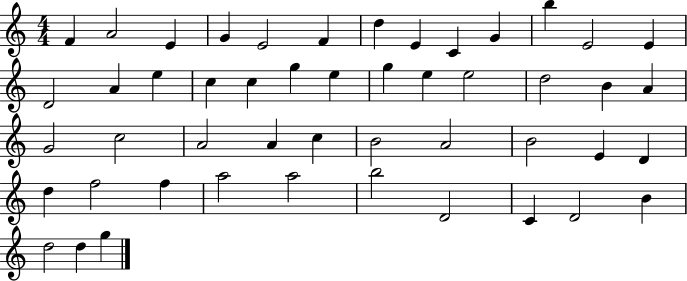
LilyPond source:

{
  \clef treble
  \numericTimeSignature
  \time 4/4
  \key c \major
  f'4 a'2 e'4 | g'4 e'2 f'4 | d''4 e'4 c'4 g'4 | b''4 e'2 e'4 | \break d'2 a'4 e''4 | c''4 c''4 g''4 e''4 | g''4 e''4 e''2 | d''2 b'4 a'4 | \break g'2 c''2 | a'2 a'4 c''4 | b'2 a'2 | b'2 e'4 d'4 | \break d''4 f''2 f''4 | a''2 a''2 | b''2 d'2 | c'4 d'2 b'4 | \break d''2 d''4 g''4 | \bar "|."
}